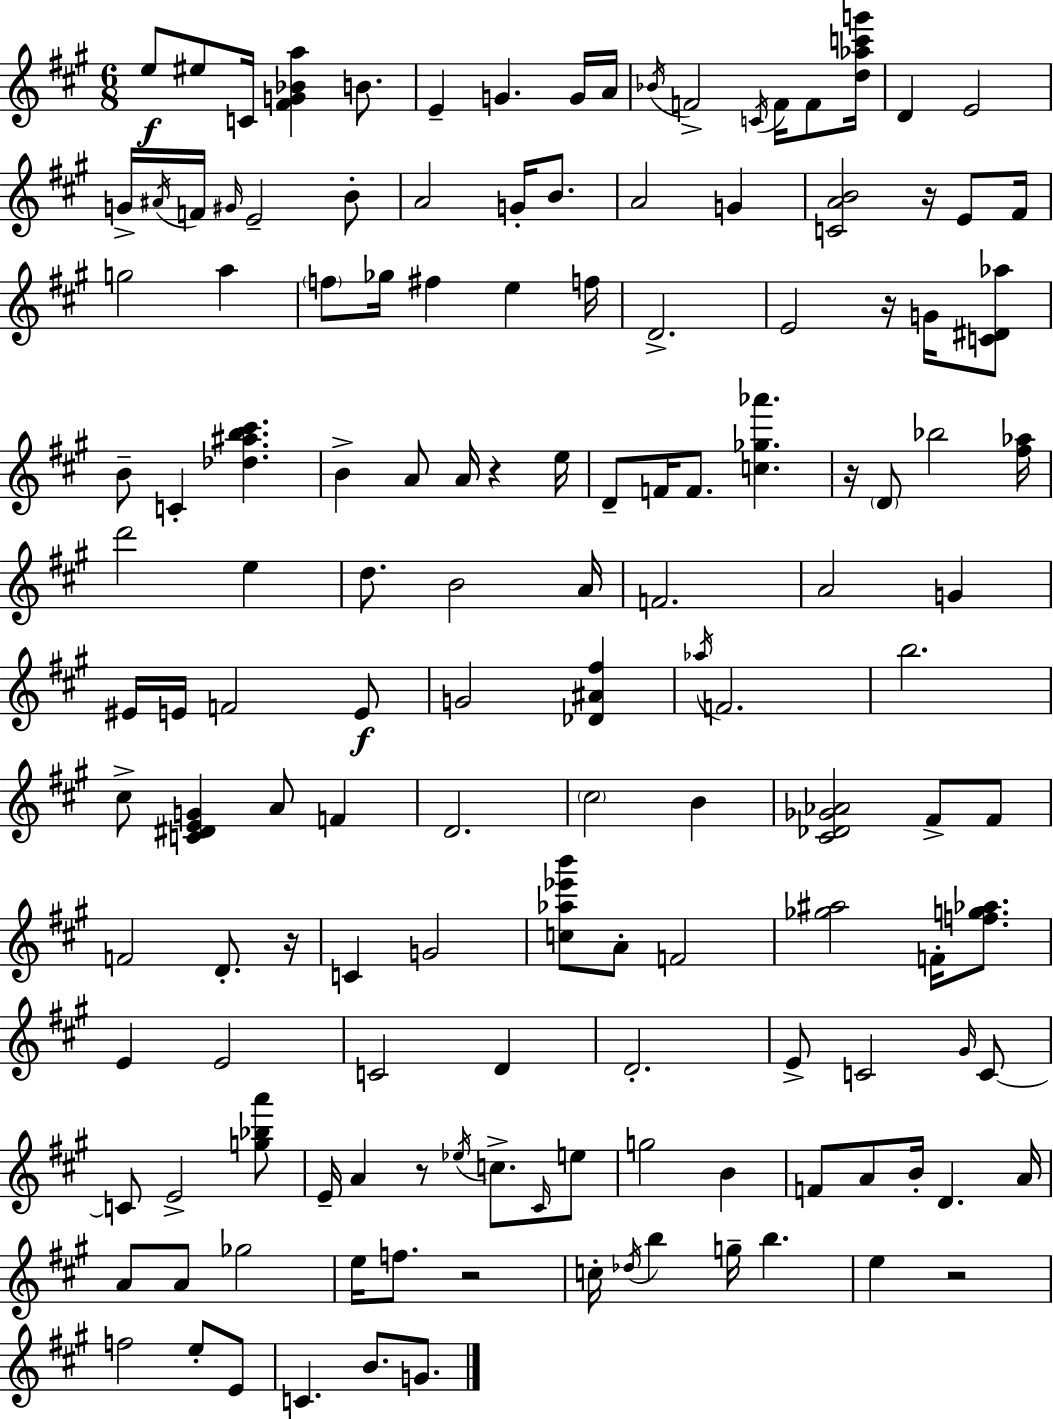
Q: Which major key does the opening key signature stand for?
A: A major